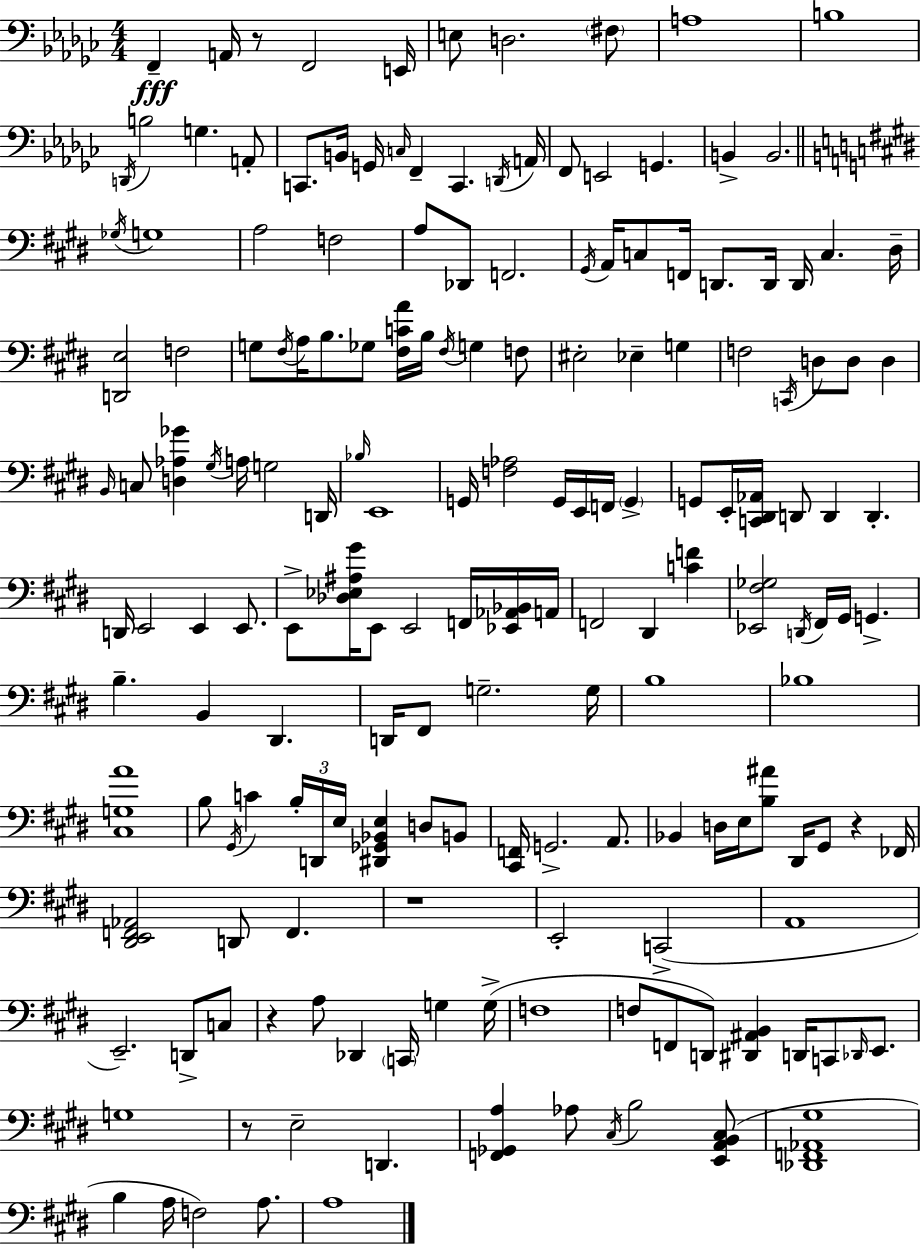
X:1
T:
M:4/4
L:1/8
K:Ebm clef=bass
!fff!!tenuto!F,,2 =A,,/2 z F,,4 =E,,/2 | =E, =D,6 ^F, | =A,8 | =B,8 |
{/=D,,/2} =B,4 =G,3 .=A,, | =C,,3/2 =B,,/2 =G,,/2 {=C,/2} !tenuto!F,,2 =C,,3 {/=D,,/2} =A,,/2 | F,, =E,,4 =G,,3 | !accent!=B,,2 =B,,6 ||
K:E clef=bass
{/_G,/2} =G,8 | A,4 =F,4 | A, _D,, =F,,6 | {/G,,/2} A,,/2 =C, =F,,/2 =D,,3/2 =D,,/2 =D,,/2 =C,3 !tenuto!^D,/2 |
[=D,,E,]4 =F,4 | =G, {/F,/2} A,/2 B,3/2 _G, [F,=CA]/2 B,/2 {/F,/2} =G,2 =F, | .^E,4 !tenuto!_E,2 =G,2 | =F,4 {/=C,,/2} =D, =D, =D,2 |
{B,,/2} =C, [=D,_A,_G]2 {/^G,/2} =A,/2 =G,4 =D,,/2 | {_B,/2} E,,8 | =G,,/2 [=F,_A,]4 =G,,/2 E,,/2 =F,,/2 !accent!=G,,2 | =G,, .E,,/2 [=C,,D,,_A,,]/2 =D,, =D,,2 .=D,,3 |
=D,,/2 E,,4 E,,2 E,,3/2 | !accent!E,, [_D,_E,^A,G]/2 =E,, =E,,4 =F,,/2 [_E,,_A,,_B,,]/2 =A,,/2 | =F,,4 D,,2 [=C=F]2 | [_E,,F,_G,]4 {/=D,,/2} F,,/2 ^G,,/2 !accent!=G,,3 |
!tenuto!B,3 B,,2 D,,3 | =D,,/2 F,, !tenuto!=G,6 =G,/2 | B,8 | _B,8 |
[C,=G,A]8 | B, {/G,,/2} =C2 (3.B,/2 =D,,/2 E,/2 [^D,,_G,,_B,,E,]2 =D, =B,, | [C,,=F,,]/2 !accent!=G,,6 A,,3/2 | _B,,2 =D,/2 E,/2 [=B,^A] ^D,,/2 G,, z2 _F,,/2 |
[D,,E,,=F,,_A,,]4 =D,, =F,,3 | z8 | .E,,4 (!accent!=C,,4 | A,,8 |
!tenuto!E,,6) !accent!=D,, =C, | z2 A, _D,,2 =C,,/2 =G,2 (!accent!=G,/2 | =F,8 | =F, =F,, =D,,) [^D,,^A,,B,,]2 =D,,/2 =C,, {_D,,/2} E,,3/2 |
=G,8 | z !tenuto!E,4 =D,,3 | [=F,,_G,,A,]2 _A, {/C,/2} B,4 ([E,,=A,,B,,C,] | [_D,,=F,,_A,,G,]8 |
B,2 A,/2 =F,4) A,3/2 | A,8 |]